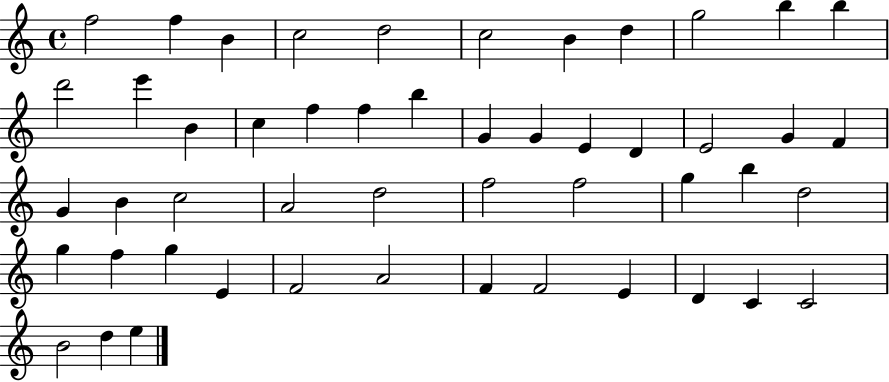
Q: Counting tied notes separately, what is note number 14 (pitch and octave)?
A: B4